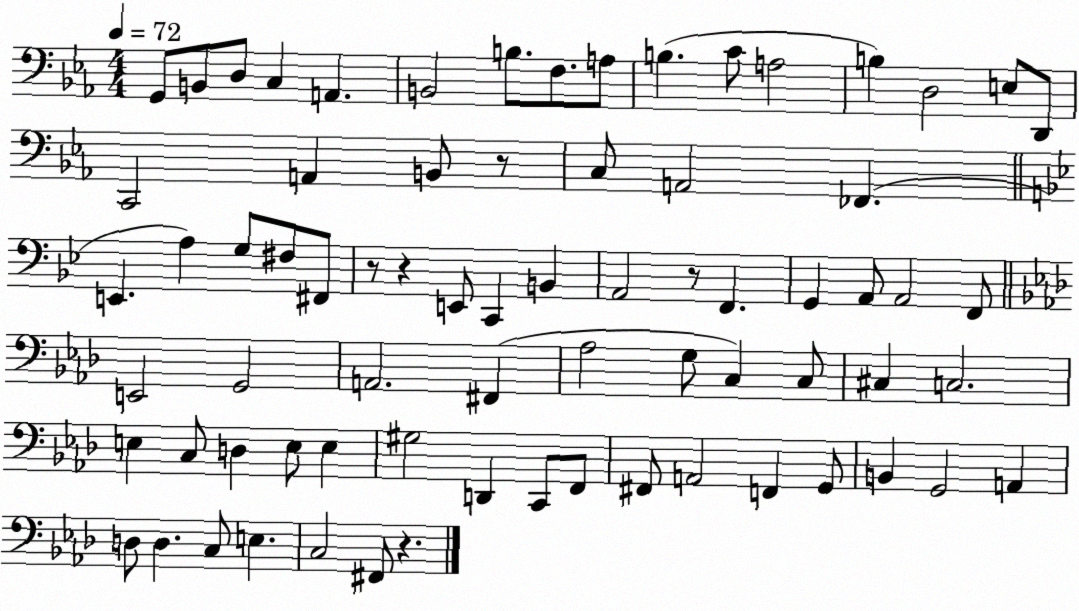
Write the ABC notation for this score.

X:1
T:
M:4/4
L:1/8
Q:1/4=72
K:Eb clef=bass
G,, =B,, D, C,2 =A,,3 | =B,,4 =B,3/2 F,3/2 =A, | (=B,3 C =A,4 | =B,2) D,4 =E, D,, |
C,,4 =A,,2 =B,, z | C, =A,,4 (_F,,3 ||
K:Bb clef=bass
=E,,3 A,2) G, ^F, ^F,, | z z2 =E,, C,,2 =B,,2 | A,,4 z F,,3 | G,,2 A,, A,,4 F,, ||
K:Ab clef=bass
=E,,4 G,,4 | =A,,6 (^F,,2 | A,4 G, C,2) C, | ^C,2 =C,6 |
=E,2 C, =D,2 =E, =E,2 | ^G,4 =D,,2 C,, F,, | ^F,, =A,,4 =F,,2 G,, | =B,,2 G,,4 =A,,2 |
=D, =D,3 C, =E,3 | C,4 ^F,, z3 |]